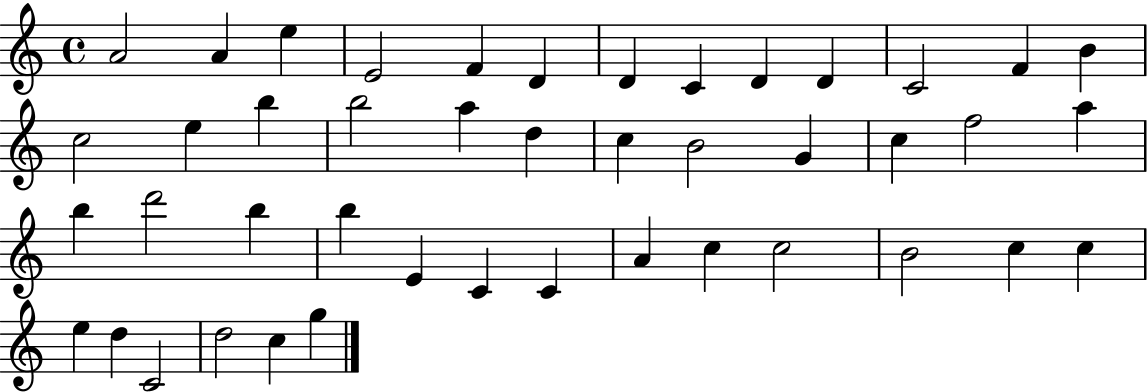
X:1
T:
M:C
L:1/8
K:C
A4 A2 e2 | E4 F2 D2 | D2 C2 D2 D2 | C4 F2 B2 |
c4 e2 b2 | b4 a2 d2 | c2 B4 G2 | c2 f4 a2 |
b2 d'4 b2 | b2 E2 C2 C2 | A2 c2 c4 | B4 c2 c2 |
e2 d2 C4 | d4 c2 g2 |]